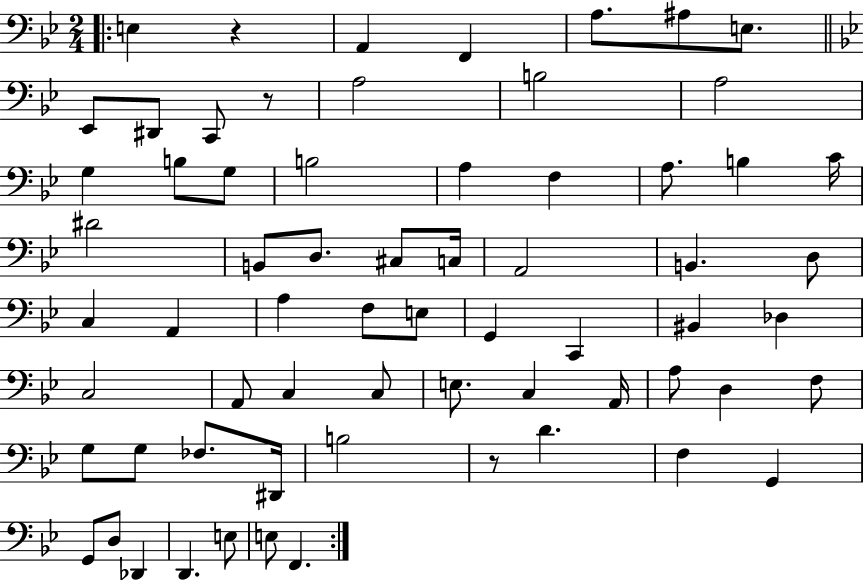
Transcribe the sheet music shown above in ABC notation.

X:1
T:
M:2/4
L:1/8
K:Bb clef=bass
|: =E,2 z2 | A,,2 F,,2 | A,3/2 ^A, =E,3/2 ||
K:Bb clef=bass
E,, ^D,, C,, z | A,4 | =B,4 | A,4 |
G,2 =B, G, | =B,4 | A,2 F,2 | A,3/2 =B,2 C/2 |
^D4 | =B,, D,3/2 ^C, =C,/2 | A,,4 | =B,,3 D, |
C,2 A,,2 | A,2 F, =E, | G,,2 C,,2 | ^B,,2 _D,2 |
C,4 | A,, C,2 C, | =E,3/2 C,2 A,,/2 | A, D,2 F, |
G, G, _F,3/2 ^D,,/2 | =B,4 | z D3 | F,2 G,,2 |
G,, D, _D,,2 | D,,3 =E, | =E, F,,3 :|